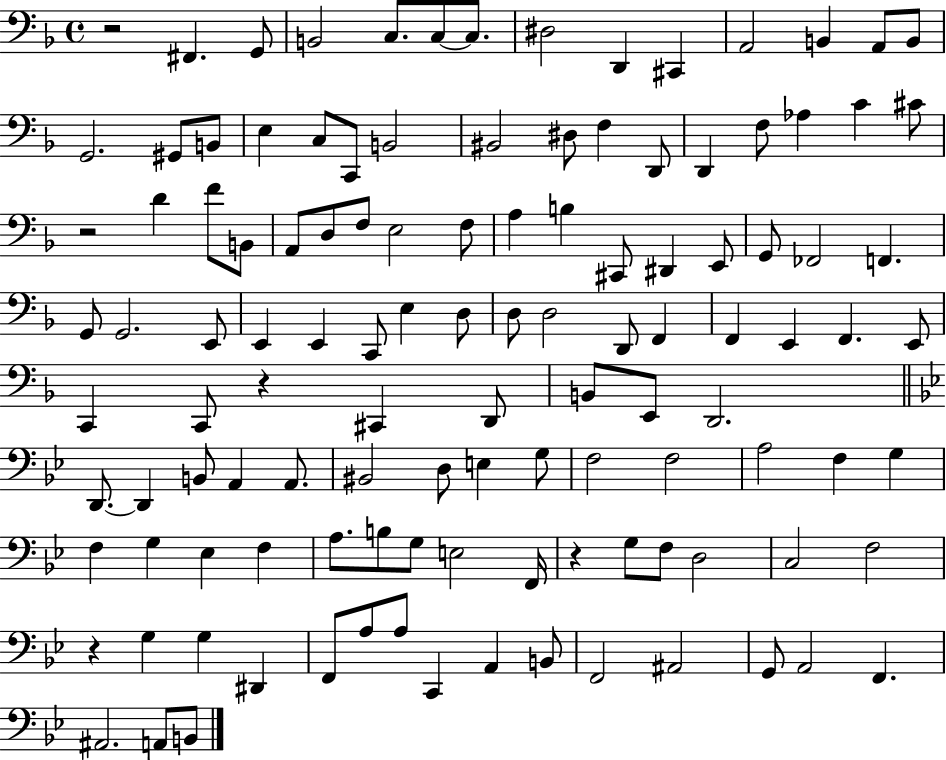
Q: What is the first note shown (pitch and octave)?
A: F#2